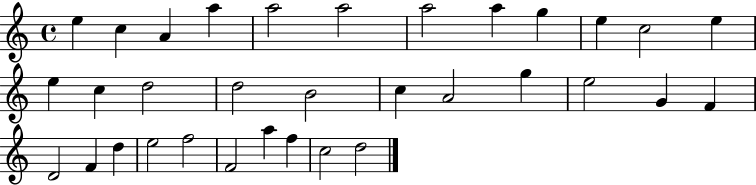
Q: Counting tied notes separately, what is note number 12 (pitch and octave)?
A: E5